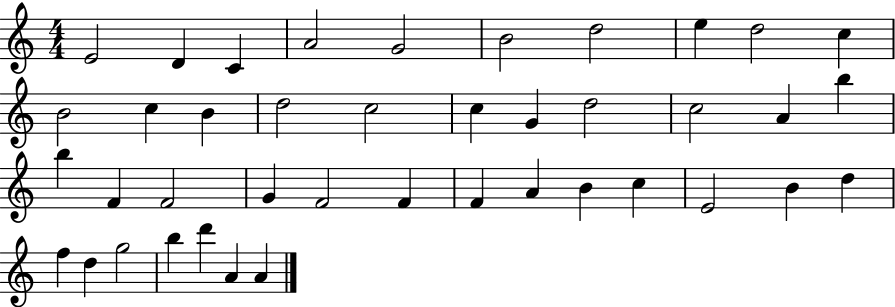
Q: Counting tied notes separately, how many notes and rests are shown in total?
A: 41